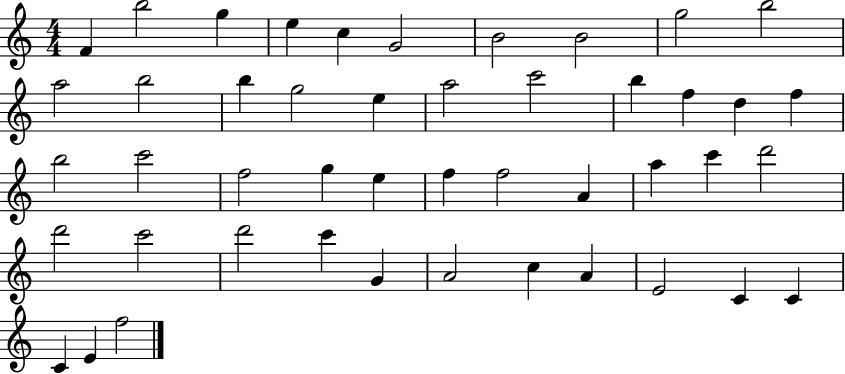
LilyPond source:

{
  \clef treble
  \numericTimeSignature
  \time 4/4
  \key c \major
  f'4 b''2 g''4 | e''4 c''4 g'2 | b'2 b'2 | g''2 b''2 | \break a''2 b''2 | b''4 g''2 e''4 | a''2 c'''2 | b''4 f''4 d''4 f''4 | \break b''2 c'''2 | f''2 g''4 e''4 | f''4 f''2 a'4 | a''4 c'''4 d'''2 | \break d'''2 c'''2 | d'''2 c'''4 g'4 | a'2 c''4 a'4 | e'2 c'4 c'4 | \break c'4 e'4 f''2 | \bar "|."
}